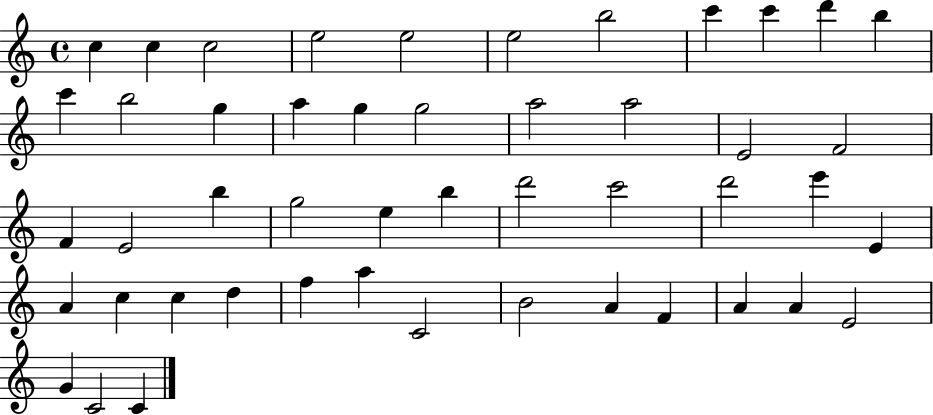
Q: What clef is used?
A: treble